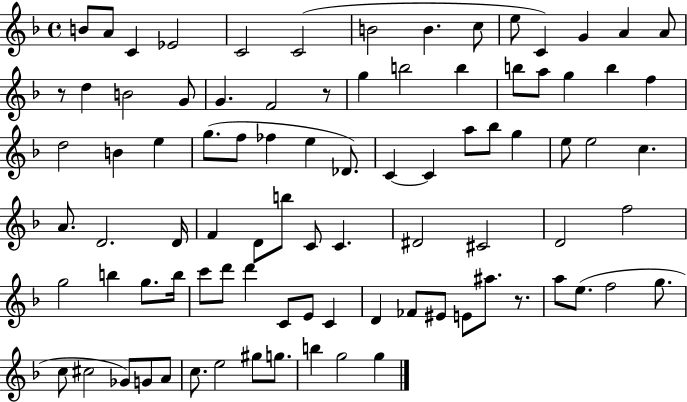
B4/e A4/e C4/q Eb4/h C4/h C4/h B4/h B4/q. C5/e E5/e C4/q G4/q A4/q A4/e R/e D5/q B4/h G4/e G4/q. F4/h R/e G5/q B5/h B5/q B5/e A5/e G5/q B5/q F5/q D5/h B4/q E5/q G5/e. F5/e Fb5/q E5/q Db4/e. C4/q C4/q A5/e Bb5/e G5/q E5/e E5/h C5/q. A4/e. D4/h. D4/s F4/q D4/e B5/e C4/e C4/q. D#4/h C#4/h D4/h F5/h G5/h B5/q G5/e. B5/s C6/e D6/e D6/q C4/e E4/e C4/q D4/q Fb4/e E#4/e E4/e A#5/e. R/e. A5/e E5/e. F5/h G5/e. C5/e C#5/h Gb4/e G4/e A4/e C5/e. E5/h G#5/e G5/e. B5/q G5/h G5/q